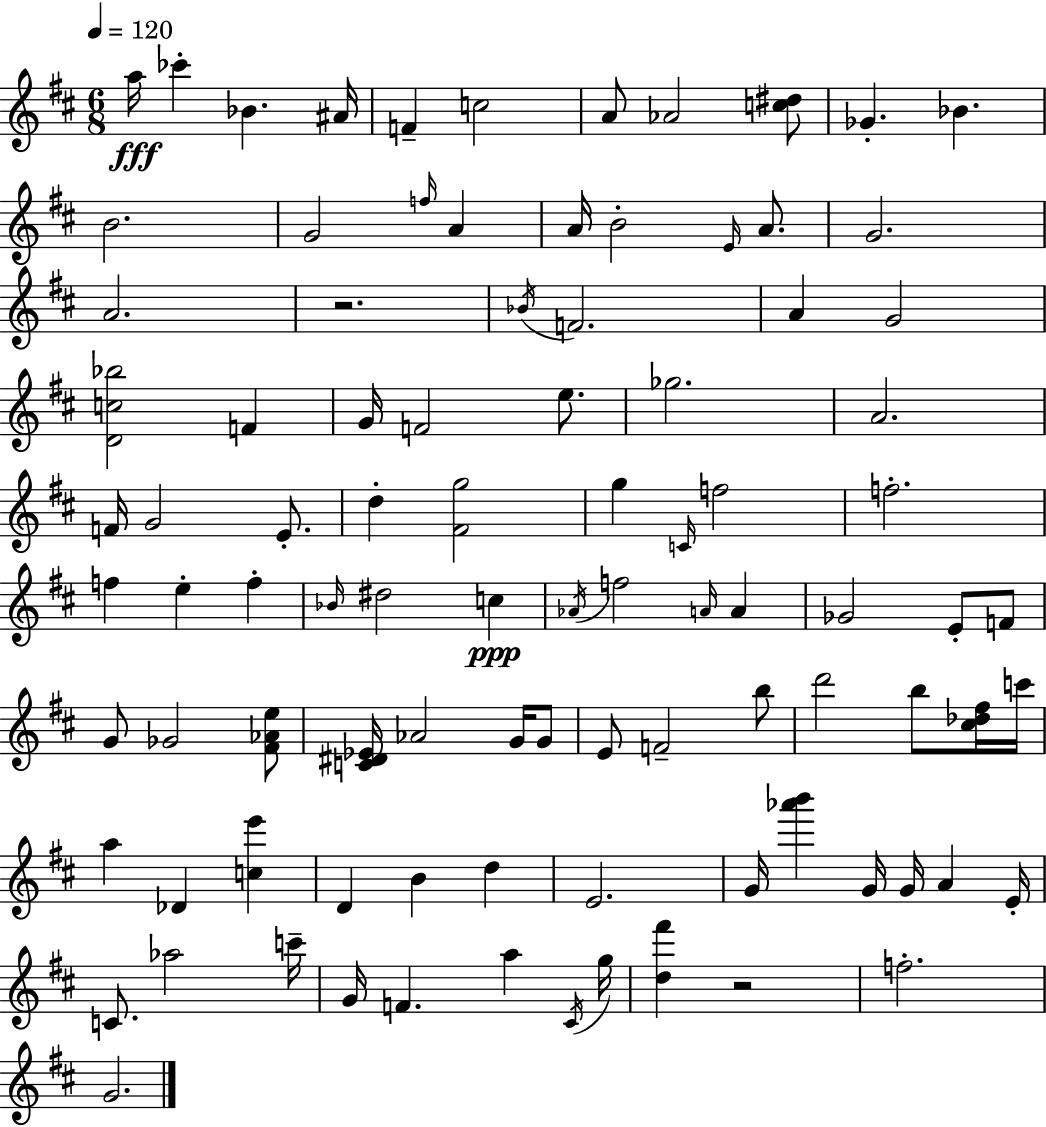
A5/s Cb6/q Bb4/q. A#4/s F4/q C5/h A4/e Ab4/h [C5,D#5]/e Gb4/q. Bb4/q. B4/h. G4/h {F5/s} A4/q A4/s B4/h {E4/s} A4/e. G4/h. A4/h. R/h. {Bb4/s} F4/h. A4/q G4/h [D4,C5,Bb5]/h F4/q G4/s F4/h E5/e. Gb5/h. A4/h. F4/s G4/h E4/e. D5/q [F#4,G5]/h G5/q {C4/s} F5/h F5/h. F5/q E5/q F5/q {Bb4/s} D#5/h C5/q {Ab4/s} F5/h {A4/s} A4/q Gb4/h E4/e F4/e G4/e Gb4/h [F#4,Ab4,E5]/e [C4,D#4,Eb4]/s Ab4/h G4/s G4/e E4/e F4/h B5/e D6/h B5/e [C#5,Db5,F#5]/s C6/s A5/q Db4/q [C5,E6]/q D4/q B4/q D5/q E4/h. G4/s [Ab6,B6]/q G4/s G4/s A4/q E4/s C4/e. Ab5/h C6/s G4/s F4/q. A5/q {C#4/s} G5/s [D5,F#6]/q R/h F5/h. G4/h.